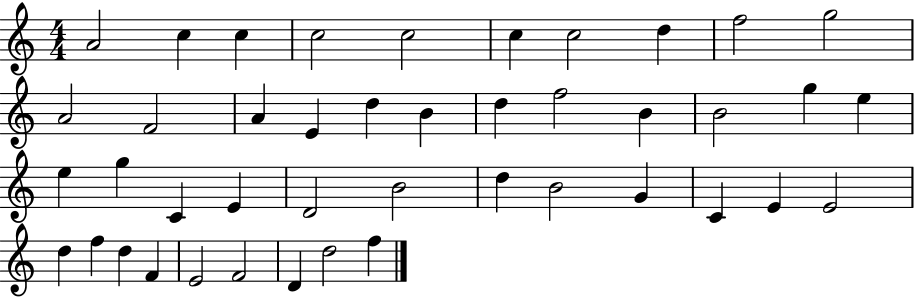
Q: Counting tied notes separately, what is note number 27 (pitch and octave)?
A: D4